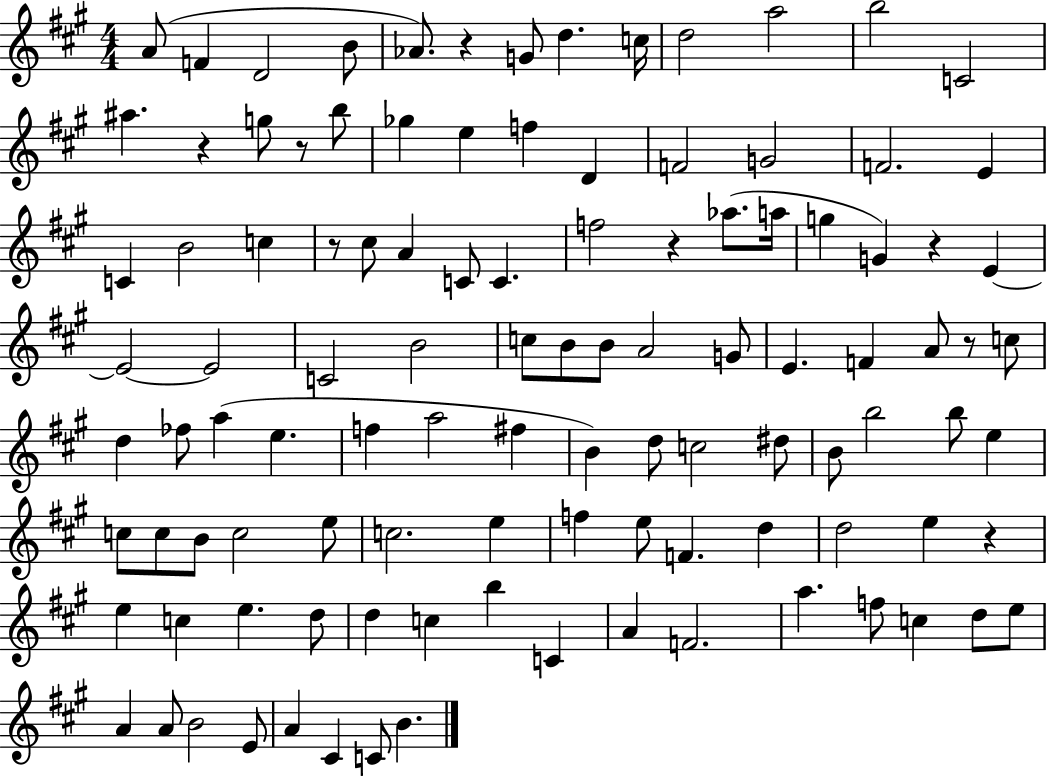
A4/e F4/q D4/h B4/e Ab4/e. R/q G4/e D5/q. C5/s D5/h A5/h B5/h C4/h A#5/q. R/q G5/e R/e B5/e Gb5/q E5/q F5/q D4/q F4/h G4/h F4/h. E4/q C4/q B4/h C5/q R/e C#5/e A4/q C4/e C4/q. F5/h R/q Ab5/e. A5/s G5/q G4/q R/q E4/q E4/h E4/h C4/h B4/h C5/e B4/e B4/e A4/h G4/e E4/q. F4/q A4/e R/e C5/e D5/q Fb5/e A5/q E5/q. F5/q A5/h F#5/q B4/q D5/e C5/h D#5/e B4/e B5/h B5/e E5/q C5/e C5/e B4/e C5/h E5/e C5/h. E5/q F5/q E5/e F4/q. D5/q D5/h E5/q R/q E5/q C5/q E5/q. D5/e D5/q C5/q B5/q C4/q A4/q F4/h. A5/q. F5/e C5/q D5/e E5/e A4/q A4/e B4/h E4/e A4/q C#4/q C4/e B4/q.